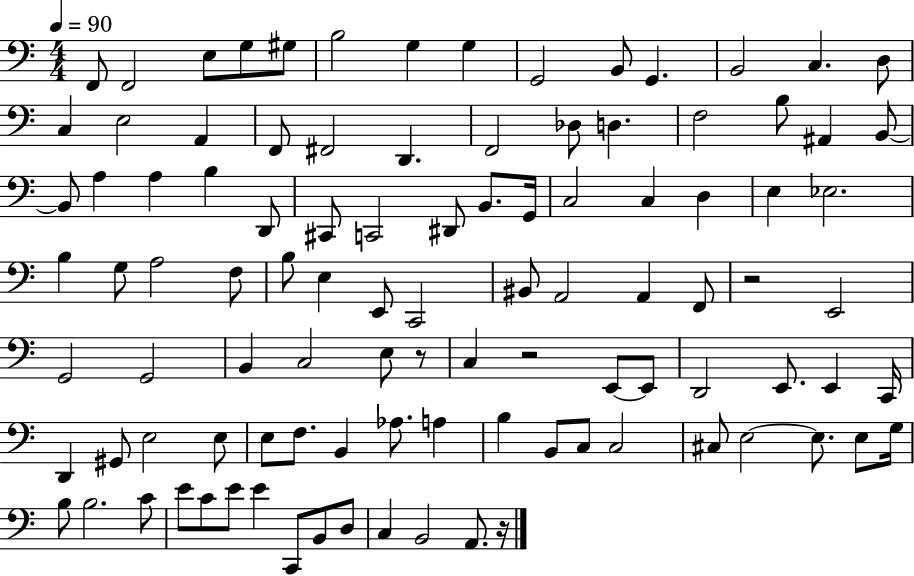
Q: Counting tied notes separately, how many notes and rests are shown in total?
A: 102